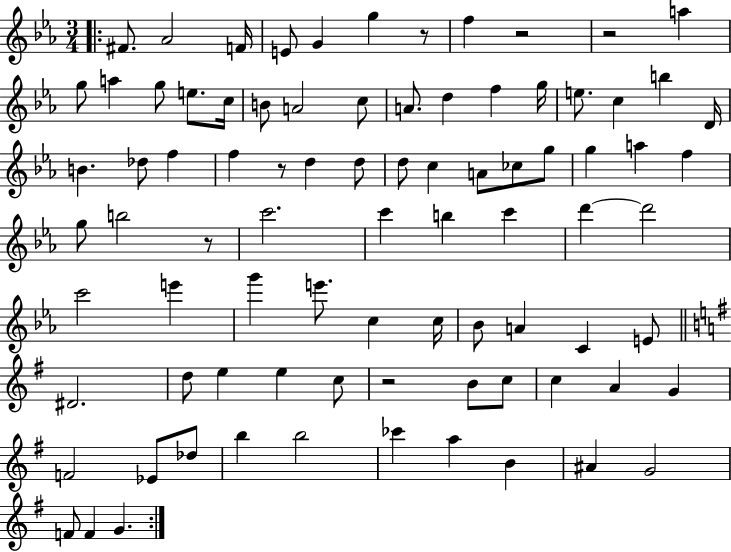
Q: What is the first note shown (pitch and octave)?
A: F#4